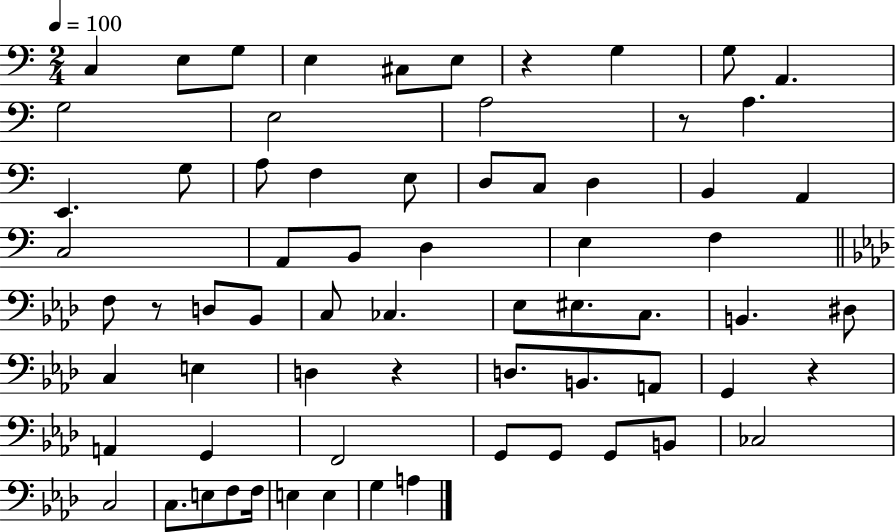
{
  \clef bass
  \numericTimeSignature
  \time 2/4
  \key c \major
  \tempo 4 = 100
  c4 e8 g8 | e4 cis8 e8 | r4 g4 | g8 a,4. | \break g2 | e2 | a2 | r8 a4. | \break e,4. g8 | a8 f4 e8 | d8 c8 d4 | b,4 a,4 | \break c2 | a,8 b,8 d4 | e4 f4 | \bar "||" \break \key aes \major f8 r8 d8 bes,8 | c8 ces4. | ees8 eis8. c8. | b,4. dis8 | \break c4 e4 | d4 r4 | d8. b,8. a,8 | g,4 r4 | \break a,4 g,4 | f,2 | g,8 g,8 g,8 b,8 | ces2 | \break c2 | c8. e8 f8 f16 | e4 e4 | g4 a4 | \break \bar "|."
}